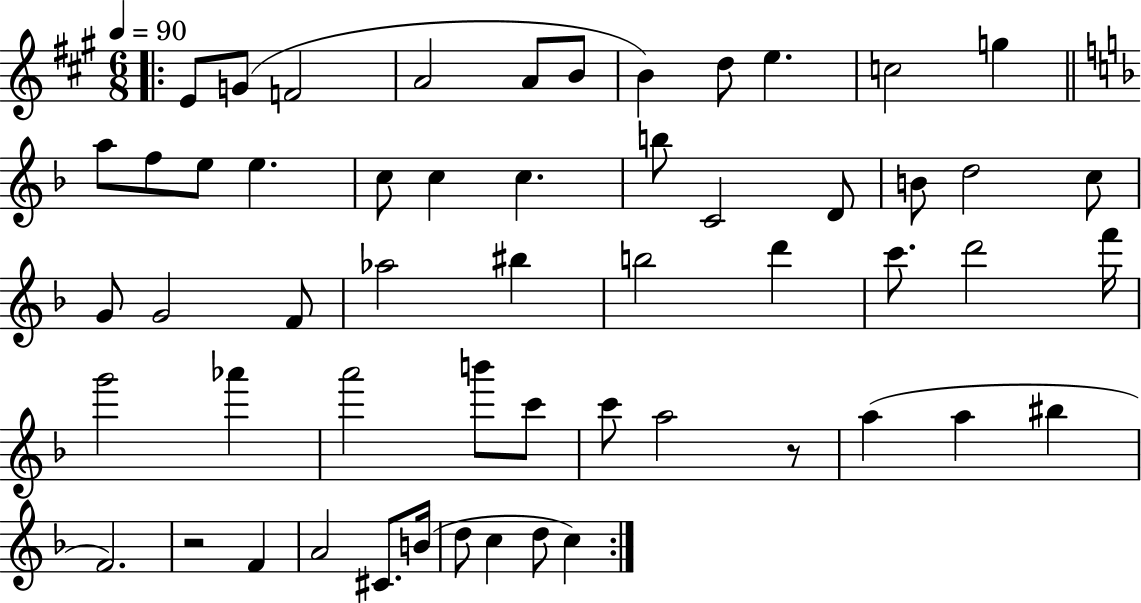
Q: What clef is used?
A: treble